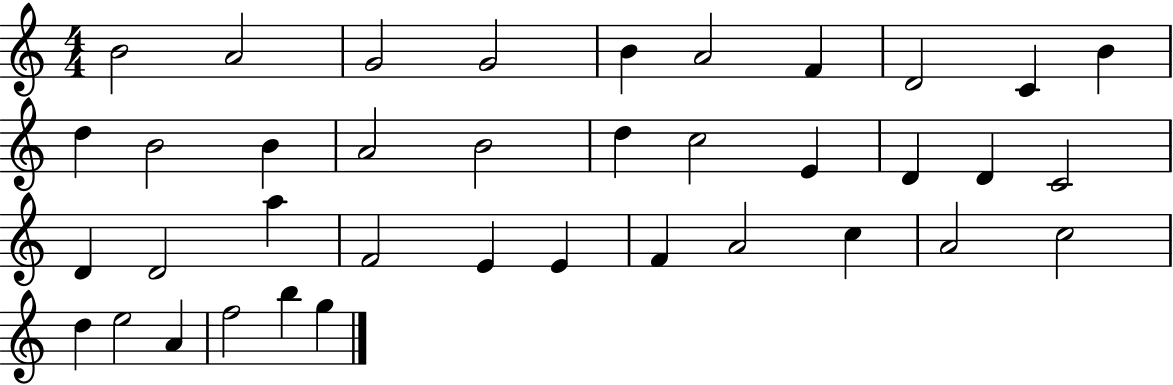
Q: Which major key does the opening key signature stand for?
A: C major